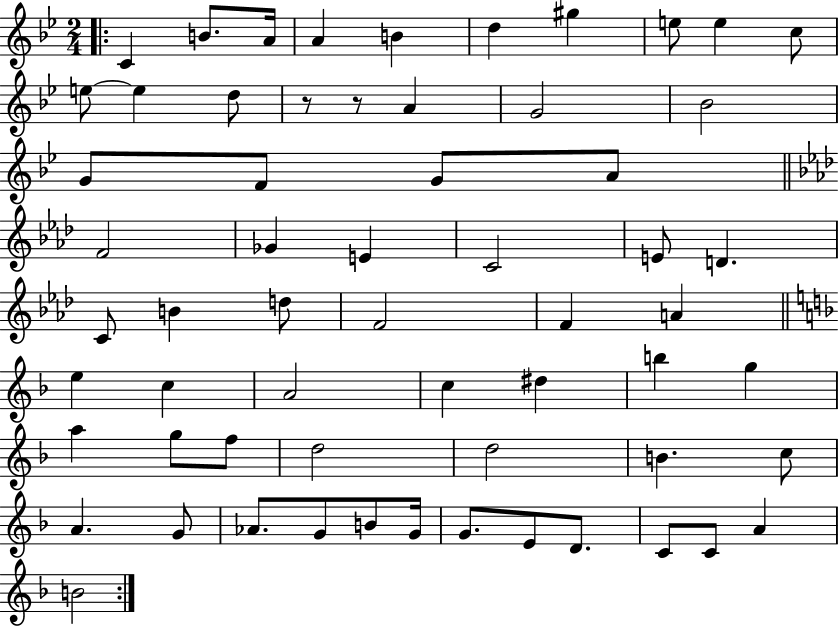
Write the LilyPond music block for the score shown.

{
  \clef treble
  \numericTimeSignature
  \time 2/4
  \key bes \major
  \repeat volta 2 { \bar ".|:" c'4 b'8. a'16 | a'4 b'4 | d''4 gis''4 | e''8 e''4 c''8 | \break e''8~ e''4 d''8 | r8 r8 a'4 | g'2 | bes'2 | \break g'8 f'8 g'8 a'8 | \bar "||" \break \key aes \major f'2 | ges'4 e'4 | c'2 | e'8 d'4. | \break c'8 b'4 d''8 | f'2 | f'4 a'4 | \bar "||" \break \key f \major e''4 c''4 | a'2 | c''4 dis''4 | b''4 g''4 | \break a''4 g''8 f''8 | d''2 | d''2 | b'4. c''8 | \break a'4. g'8 | aes'8. g'8 b'8 g'16 | g'8. e'8 d'8. | c'8 c'8 a'4 | \break b'2 | }
}